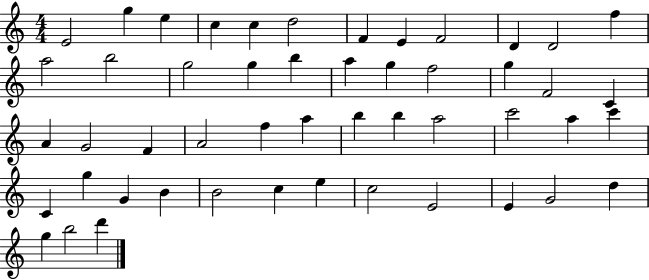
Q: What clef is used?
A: treble